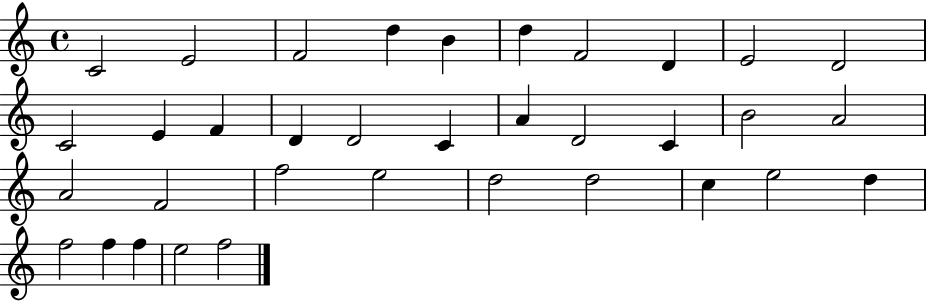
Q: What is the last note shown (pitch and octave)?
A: F5